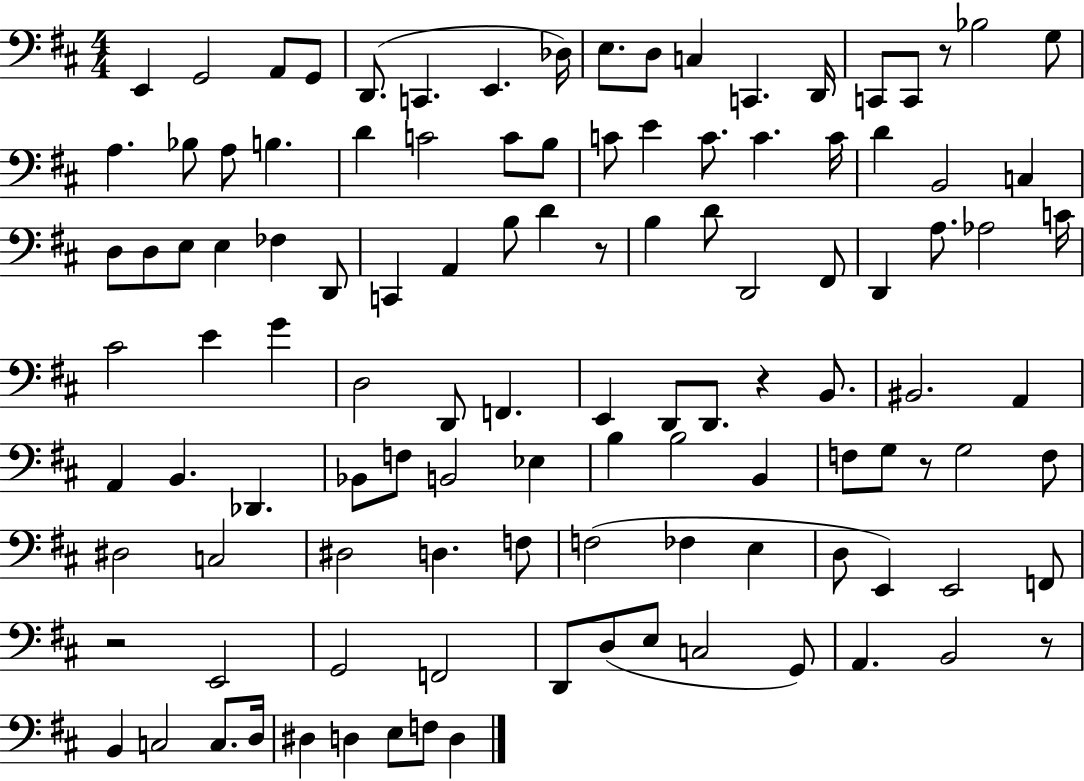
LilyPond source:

{
  \clef bass
  \numericTimeSignature
  \time 4/4
  \key d \major
  e,4 g,2 a,8 g,8 | d,8.( c,4. e,4. des16) | e8. d8 c4 c,4. d,16 | c,8 c,8 r8 bes2 g8 | \break a4. bes8 a8 b4. | d'4 c'2 c'8 b8 | c'8 e'4 c'8. c'4. c'16 | d'4 b,2 c4 | \break d8 d8 e8 e4 fes4 d,8 | c,4 a,4 b8 d'4 r8 | b4 d'8 d,2 fis,8 | d,4 a8. aes2 c'16 | \break cis'2 e'4 g'4 | d2 d,8 f,4. | e,4 d,8 d,8. r4 b,8. | bis,2. a,4 | \break a,4 b,4. des,4. | bes,8 f8 b,2 ees4 | b4 b2 b,4 | f8 g8 r8 g2 f8 | \break dis2 c2 | dis2 d4. f8 | f2( fes4 e4 | d8 e,4) e,2 f,8 | \break r2 e,2 | g,2 f,2 | d,8 d8( e8 c2 g,8) | a,4. b,2 r8 | \break b,4 c2 c8. d16 | dis4 d4 e8 f8 d4 | \bar "|."
}